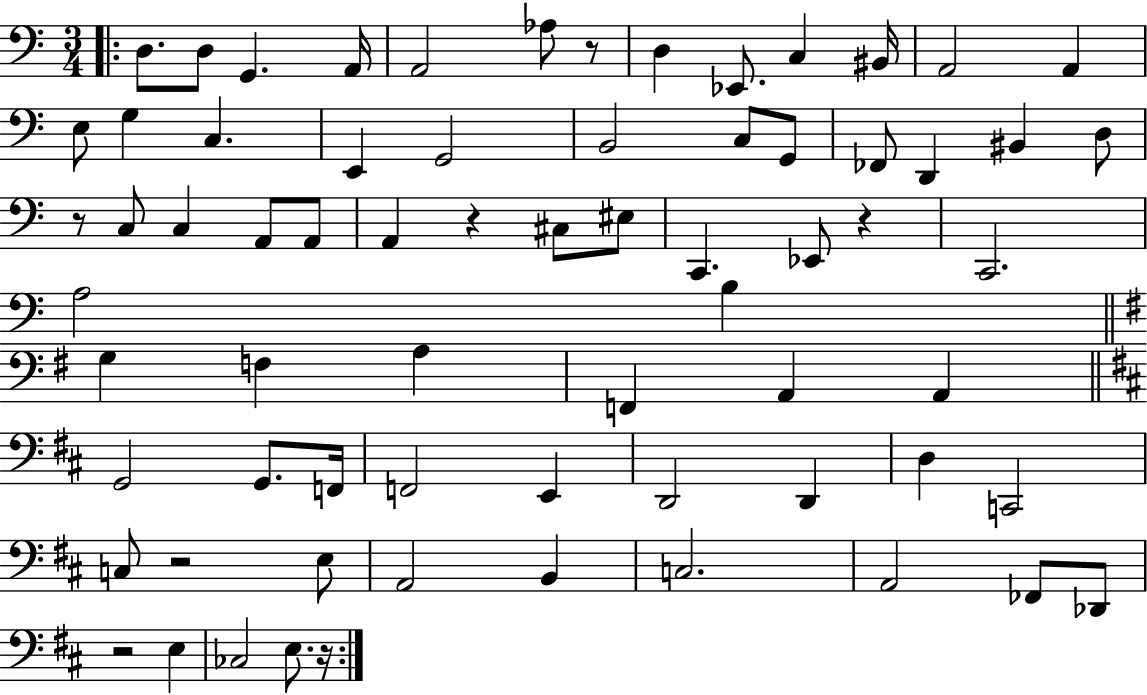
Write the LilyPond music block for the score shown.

{
  \clef bass
  \numericTimeSignature
  \time 3/4
  \key c \major
  \repeat volta 2 { \bar ".|:" d8. d8 g,4. a,16 | a,2 aes8 r8 | d4 ees,8. c4 bis,16 | a,2 a,4 | \break e8 g4 c4. | e,4 g,2 | b,2 c8 g,8 | fes,8 d,4 bis,4 d8 | \break r8 c8 c4 a,8 a,8 | a,4 r4 cis8 eis8 | c,4. ees,8 r4 | c,2. | \break a2 b4 | \bar "||" \break \key e \minor g4 f4 a4 | f,4 a,4 a,4 | \bar "||" \break \key b \minor g,2 g,8. f,16 | f,2 e,4 | d,2 d,4 | d4 c,2 | \break c8 r2 e8 | a,2 b,4 | c2. | a,2 fes,8 des,8 | \break r2 e4 | ces2 e8. r16 | }
}